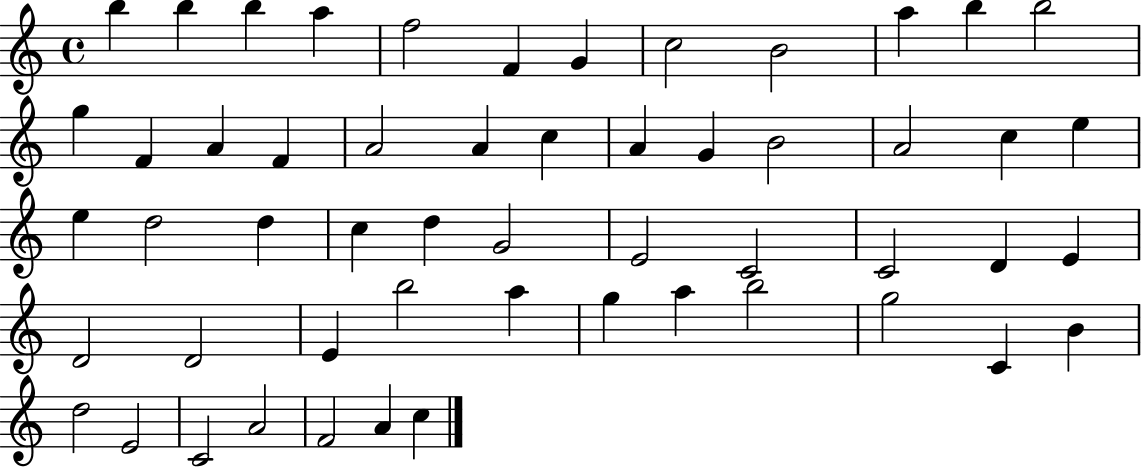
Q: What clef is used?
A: treble